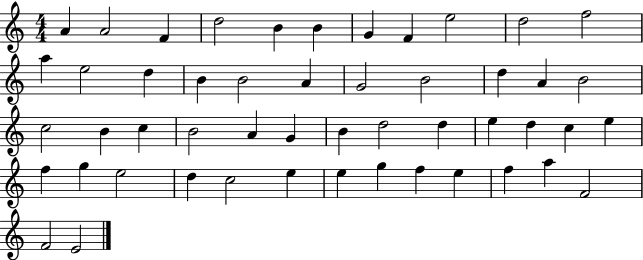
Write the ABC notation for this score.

X:1
T:
M:4/4
L:1/8
K:C
A2 A4 F2 | d4 B2 B2 | G2 F2 e4 | d4 f4 |
a2 e4 d2 | B2 B4 A2 | G4 B4 | d2 A2 B4 |
c4 B2 c2 | B4 A2 G2 | B2 d4 d2 | e2 d2 c2 e2 |
f2 g2 e4 | d2 c4 e2 | e2 g2 f2 e2 | f2 a2 F4 |
F4 E4 |]